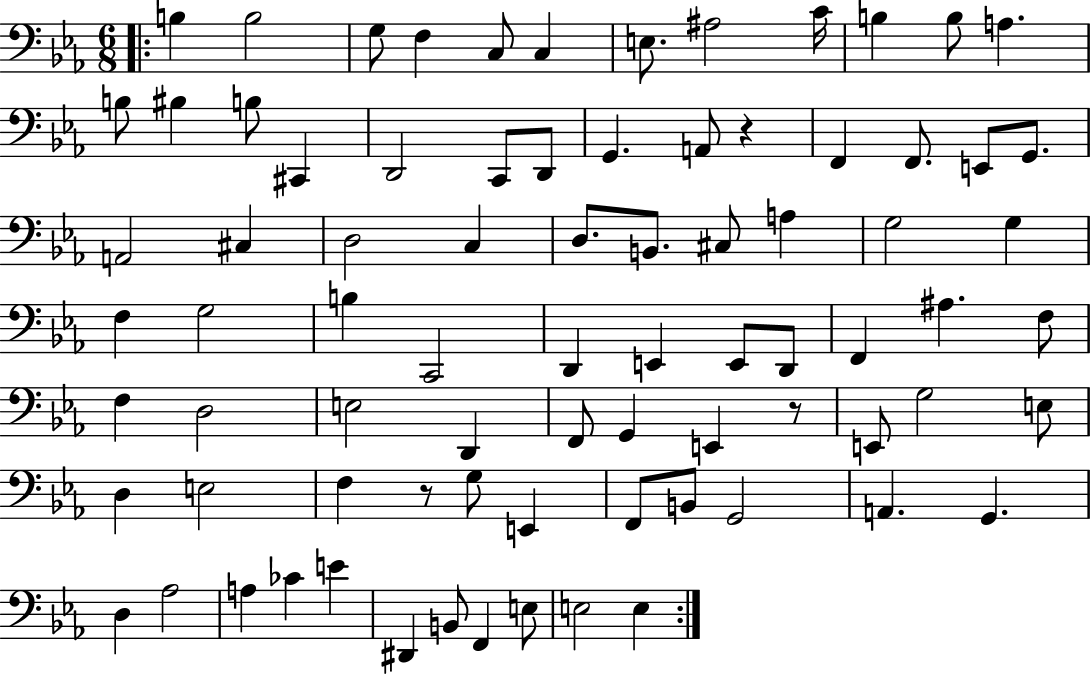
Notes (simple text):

B3/q B3/h G3/e F3/q C3/e C3/q E3/e. A#3/h C4/s B3/q B3/e A3/q. B3/e B#3/q B3/e C#2/q D2/h C2/e D2/e G2/q. A2/e R/q F2/q F2/e. E2/e G2/e. A2/h C#3/q D3/h C3/q D3/e. B2/e. C#3/e A3/q G3/h G3/q F3/q G3/h B3/q C2/h D2/q E2/q E2/e D2/e F2/q A#3/q. F3/e F3/q D3/h E3/h D2/q F2/e G2/q E2/q R/e E2/e G3/h E3/e D3/q E3/h F3/q R/e G3/e E2/q F2/e B2/e G2/h A2/q. G2/q. D3/q Ab3/h A3/q Cb4/q E4/q D#2/q B2/e F2/q E3/e E3/h E3/q